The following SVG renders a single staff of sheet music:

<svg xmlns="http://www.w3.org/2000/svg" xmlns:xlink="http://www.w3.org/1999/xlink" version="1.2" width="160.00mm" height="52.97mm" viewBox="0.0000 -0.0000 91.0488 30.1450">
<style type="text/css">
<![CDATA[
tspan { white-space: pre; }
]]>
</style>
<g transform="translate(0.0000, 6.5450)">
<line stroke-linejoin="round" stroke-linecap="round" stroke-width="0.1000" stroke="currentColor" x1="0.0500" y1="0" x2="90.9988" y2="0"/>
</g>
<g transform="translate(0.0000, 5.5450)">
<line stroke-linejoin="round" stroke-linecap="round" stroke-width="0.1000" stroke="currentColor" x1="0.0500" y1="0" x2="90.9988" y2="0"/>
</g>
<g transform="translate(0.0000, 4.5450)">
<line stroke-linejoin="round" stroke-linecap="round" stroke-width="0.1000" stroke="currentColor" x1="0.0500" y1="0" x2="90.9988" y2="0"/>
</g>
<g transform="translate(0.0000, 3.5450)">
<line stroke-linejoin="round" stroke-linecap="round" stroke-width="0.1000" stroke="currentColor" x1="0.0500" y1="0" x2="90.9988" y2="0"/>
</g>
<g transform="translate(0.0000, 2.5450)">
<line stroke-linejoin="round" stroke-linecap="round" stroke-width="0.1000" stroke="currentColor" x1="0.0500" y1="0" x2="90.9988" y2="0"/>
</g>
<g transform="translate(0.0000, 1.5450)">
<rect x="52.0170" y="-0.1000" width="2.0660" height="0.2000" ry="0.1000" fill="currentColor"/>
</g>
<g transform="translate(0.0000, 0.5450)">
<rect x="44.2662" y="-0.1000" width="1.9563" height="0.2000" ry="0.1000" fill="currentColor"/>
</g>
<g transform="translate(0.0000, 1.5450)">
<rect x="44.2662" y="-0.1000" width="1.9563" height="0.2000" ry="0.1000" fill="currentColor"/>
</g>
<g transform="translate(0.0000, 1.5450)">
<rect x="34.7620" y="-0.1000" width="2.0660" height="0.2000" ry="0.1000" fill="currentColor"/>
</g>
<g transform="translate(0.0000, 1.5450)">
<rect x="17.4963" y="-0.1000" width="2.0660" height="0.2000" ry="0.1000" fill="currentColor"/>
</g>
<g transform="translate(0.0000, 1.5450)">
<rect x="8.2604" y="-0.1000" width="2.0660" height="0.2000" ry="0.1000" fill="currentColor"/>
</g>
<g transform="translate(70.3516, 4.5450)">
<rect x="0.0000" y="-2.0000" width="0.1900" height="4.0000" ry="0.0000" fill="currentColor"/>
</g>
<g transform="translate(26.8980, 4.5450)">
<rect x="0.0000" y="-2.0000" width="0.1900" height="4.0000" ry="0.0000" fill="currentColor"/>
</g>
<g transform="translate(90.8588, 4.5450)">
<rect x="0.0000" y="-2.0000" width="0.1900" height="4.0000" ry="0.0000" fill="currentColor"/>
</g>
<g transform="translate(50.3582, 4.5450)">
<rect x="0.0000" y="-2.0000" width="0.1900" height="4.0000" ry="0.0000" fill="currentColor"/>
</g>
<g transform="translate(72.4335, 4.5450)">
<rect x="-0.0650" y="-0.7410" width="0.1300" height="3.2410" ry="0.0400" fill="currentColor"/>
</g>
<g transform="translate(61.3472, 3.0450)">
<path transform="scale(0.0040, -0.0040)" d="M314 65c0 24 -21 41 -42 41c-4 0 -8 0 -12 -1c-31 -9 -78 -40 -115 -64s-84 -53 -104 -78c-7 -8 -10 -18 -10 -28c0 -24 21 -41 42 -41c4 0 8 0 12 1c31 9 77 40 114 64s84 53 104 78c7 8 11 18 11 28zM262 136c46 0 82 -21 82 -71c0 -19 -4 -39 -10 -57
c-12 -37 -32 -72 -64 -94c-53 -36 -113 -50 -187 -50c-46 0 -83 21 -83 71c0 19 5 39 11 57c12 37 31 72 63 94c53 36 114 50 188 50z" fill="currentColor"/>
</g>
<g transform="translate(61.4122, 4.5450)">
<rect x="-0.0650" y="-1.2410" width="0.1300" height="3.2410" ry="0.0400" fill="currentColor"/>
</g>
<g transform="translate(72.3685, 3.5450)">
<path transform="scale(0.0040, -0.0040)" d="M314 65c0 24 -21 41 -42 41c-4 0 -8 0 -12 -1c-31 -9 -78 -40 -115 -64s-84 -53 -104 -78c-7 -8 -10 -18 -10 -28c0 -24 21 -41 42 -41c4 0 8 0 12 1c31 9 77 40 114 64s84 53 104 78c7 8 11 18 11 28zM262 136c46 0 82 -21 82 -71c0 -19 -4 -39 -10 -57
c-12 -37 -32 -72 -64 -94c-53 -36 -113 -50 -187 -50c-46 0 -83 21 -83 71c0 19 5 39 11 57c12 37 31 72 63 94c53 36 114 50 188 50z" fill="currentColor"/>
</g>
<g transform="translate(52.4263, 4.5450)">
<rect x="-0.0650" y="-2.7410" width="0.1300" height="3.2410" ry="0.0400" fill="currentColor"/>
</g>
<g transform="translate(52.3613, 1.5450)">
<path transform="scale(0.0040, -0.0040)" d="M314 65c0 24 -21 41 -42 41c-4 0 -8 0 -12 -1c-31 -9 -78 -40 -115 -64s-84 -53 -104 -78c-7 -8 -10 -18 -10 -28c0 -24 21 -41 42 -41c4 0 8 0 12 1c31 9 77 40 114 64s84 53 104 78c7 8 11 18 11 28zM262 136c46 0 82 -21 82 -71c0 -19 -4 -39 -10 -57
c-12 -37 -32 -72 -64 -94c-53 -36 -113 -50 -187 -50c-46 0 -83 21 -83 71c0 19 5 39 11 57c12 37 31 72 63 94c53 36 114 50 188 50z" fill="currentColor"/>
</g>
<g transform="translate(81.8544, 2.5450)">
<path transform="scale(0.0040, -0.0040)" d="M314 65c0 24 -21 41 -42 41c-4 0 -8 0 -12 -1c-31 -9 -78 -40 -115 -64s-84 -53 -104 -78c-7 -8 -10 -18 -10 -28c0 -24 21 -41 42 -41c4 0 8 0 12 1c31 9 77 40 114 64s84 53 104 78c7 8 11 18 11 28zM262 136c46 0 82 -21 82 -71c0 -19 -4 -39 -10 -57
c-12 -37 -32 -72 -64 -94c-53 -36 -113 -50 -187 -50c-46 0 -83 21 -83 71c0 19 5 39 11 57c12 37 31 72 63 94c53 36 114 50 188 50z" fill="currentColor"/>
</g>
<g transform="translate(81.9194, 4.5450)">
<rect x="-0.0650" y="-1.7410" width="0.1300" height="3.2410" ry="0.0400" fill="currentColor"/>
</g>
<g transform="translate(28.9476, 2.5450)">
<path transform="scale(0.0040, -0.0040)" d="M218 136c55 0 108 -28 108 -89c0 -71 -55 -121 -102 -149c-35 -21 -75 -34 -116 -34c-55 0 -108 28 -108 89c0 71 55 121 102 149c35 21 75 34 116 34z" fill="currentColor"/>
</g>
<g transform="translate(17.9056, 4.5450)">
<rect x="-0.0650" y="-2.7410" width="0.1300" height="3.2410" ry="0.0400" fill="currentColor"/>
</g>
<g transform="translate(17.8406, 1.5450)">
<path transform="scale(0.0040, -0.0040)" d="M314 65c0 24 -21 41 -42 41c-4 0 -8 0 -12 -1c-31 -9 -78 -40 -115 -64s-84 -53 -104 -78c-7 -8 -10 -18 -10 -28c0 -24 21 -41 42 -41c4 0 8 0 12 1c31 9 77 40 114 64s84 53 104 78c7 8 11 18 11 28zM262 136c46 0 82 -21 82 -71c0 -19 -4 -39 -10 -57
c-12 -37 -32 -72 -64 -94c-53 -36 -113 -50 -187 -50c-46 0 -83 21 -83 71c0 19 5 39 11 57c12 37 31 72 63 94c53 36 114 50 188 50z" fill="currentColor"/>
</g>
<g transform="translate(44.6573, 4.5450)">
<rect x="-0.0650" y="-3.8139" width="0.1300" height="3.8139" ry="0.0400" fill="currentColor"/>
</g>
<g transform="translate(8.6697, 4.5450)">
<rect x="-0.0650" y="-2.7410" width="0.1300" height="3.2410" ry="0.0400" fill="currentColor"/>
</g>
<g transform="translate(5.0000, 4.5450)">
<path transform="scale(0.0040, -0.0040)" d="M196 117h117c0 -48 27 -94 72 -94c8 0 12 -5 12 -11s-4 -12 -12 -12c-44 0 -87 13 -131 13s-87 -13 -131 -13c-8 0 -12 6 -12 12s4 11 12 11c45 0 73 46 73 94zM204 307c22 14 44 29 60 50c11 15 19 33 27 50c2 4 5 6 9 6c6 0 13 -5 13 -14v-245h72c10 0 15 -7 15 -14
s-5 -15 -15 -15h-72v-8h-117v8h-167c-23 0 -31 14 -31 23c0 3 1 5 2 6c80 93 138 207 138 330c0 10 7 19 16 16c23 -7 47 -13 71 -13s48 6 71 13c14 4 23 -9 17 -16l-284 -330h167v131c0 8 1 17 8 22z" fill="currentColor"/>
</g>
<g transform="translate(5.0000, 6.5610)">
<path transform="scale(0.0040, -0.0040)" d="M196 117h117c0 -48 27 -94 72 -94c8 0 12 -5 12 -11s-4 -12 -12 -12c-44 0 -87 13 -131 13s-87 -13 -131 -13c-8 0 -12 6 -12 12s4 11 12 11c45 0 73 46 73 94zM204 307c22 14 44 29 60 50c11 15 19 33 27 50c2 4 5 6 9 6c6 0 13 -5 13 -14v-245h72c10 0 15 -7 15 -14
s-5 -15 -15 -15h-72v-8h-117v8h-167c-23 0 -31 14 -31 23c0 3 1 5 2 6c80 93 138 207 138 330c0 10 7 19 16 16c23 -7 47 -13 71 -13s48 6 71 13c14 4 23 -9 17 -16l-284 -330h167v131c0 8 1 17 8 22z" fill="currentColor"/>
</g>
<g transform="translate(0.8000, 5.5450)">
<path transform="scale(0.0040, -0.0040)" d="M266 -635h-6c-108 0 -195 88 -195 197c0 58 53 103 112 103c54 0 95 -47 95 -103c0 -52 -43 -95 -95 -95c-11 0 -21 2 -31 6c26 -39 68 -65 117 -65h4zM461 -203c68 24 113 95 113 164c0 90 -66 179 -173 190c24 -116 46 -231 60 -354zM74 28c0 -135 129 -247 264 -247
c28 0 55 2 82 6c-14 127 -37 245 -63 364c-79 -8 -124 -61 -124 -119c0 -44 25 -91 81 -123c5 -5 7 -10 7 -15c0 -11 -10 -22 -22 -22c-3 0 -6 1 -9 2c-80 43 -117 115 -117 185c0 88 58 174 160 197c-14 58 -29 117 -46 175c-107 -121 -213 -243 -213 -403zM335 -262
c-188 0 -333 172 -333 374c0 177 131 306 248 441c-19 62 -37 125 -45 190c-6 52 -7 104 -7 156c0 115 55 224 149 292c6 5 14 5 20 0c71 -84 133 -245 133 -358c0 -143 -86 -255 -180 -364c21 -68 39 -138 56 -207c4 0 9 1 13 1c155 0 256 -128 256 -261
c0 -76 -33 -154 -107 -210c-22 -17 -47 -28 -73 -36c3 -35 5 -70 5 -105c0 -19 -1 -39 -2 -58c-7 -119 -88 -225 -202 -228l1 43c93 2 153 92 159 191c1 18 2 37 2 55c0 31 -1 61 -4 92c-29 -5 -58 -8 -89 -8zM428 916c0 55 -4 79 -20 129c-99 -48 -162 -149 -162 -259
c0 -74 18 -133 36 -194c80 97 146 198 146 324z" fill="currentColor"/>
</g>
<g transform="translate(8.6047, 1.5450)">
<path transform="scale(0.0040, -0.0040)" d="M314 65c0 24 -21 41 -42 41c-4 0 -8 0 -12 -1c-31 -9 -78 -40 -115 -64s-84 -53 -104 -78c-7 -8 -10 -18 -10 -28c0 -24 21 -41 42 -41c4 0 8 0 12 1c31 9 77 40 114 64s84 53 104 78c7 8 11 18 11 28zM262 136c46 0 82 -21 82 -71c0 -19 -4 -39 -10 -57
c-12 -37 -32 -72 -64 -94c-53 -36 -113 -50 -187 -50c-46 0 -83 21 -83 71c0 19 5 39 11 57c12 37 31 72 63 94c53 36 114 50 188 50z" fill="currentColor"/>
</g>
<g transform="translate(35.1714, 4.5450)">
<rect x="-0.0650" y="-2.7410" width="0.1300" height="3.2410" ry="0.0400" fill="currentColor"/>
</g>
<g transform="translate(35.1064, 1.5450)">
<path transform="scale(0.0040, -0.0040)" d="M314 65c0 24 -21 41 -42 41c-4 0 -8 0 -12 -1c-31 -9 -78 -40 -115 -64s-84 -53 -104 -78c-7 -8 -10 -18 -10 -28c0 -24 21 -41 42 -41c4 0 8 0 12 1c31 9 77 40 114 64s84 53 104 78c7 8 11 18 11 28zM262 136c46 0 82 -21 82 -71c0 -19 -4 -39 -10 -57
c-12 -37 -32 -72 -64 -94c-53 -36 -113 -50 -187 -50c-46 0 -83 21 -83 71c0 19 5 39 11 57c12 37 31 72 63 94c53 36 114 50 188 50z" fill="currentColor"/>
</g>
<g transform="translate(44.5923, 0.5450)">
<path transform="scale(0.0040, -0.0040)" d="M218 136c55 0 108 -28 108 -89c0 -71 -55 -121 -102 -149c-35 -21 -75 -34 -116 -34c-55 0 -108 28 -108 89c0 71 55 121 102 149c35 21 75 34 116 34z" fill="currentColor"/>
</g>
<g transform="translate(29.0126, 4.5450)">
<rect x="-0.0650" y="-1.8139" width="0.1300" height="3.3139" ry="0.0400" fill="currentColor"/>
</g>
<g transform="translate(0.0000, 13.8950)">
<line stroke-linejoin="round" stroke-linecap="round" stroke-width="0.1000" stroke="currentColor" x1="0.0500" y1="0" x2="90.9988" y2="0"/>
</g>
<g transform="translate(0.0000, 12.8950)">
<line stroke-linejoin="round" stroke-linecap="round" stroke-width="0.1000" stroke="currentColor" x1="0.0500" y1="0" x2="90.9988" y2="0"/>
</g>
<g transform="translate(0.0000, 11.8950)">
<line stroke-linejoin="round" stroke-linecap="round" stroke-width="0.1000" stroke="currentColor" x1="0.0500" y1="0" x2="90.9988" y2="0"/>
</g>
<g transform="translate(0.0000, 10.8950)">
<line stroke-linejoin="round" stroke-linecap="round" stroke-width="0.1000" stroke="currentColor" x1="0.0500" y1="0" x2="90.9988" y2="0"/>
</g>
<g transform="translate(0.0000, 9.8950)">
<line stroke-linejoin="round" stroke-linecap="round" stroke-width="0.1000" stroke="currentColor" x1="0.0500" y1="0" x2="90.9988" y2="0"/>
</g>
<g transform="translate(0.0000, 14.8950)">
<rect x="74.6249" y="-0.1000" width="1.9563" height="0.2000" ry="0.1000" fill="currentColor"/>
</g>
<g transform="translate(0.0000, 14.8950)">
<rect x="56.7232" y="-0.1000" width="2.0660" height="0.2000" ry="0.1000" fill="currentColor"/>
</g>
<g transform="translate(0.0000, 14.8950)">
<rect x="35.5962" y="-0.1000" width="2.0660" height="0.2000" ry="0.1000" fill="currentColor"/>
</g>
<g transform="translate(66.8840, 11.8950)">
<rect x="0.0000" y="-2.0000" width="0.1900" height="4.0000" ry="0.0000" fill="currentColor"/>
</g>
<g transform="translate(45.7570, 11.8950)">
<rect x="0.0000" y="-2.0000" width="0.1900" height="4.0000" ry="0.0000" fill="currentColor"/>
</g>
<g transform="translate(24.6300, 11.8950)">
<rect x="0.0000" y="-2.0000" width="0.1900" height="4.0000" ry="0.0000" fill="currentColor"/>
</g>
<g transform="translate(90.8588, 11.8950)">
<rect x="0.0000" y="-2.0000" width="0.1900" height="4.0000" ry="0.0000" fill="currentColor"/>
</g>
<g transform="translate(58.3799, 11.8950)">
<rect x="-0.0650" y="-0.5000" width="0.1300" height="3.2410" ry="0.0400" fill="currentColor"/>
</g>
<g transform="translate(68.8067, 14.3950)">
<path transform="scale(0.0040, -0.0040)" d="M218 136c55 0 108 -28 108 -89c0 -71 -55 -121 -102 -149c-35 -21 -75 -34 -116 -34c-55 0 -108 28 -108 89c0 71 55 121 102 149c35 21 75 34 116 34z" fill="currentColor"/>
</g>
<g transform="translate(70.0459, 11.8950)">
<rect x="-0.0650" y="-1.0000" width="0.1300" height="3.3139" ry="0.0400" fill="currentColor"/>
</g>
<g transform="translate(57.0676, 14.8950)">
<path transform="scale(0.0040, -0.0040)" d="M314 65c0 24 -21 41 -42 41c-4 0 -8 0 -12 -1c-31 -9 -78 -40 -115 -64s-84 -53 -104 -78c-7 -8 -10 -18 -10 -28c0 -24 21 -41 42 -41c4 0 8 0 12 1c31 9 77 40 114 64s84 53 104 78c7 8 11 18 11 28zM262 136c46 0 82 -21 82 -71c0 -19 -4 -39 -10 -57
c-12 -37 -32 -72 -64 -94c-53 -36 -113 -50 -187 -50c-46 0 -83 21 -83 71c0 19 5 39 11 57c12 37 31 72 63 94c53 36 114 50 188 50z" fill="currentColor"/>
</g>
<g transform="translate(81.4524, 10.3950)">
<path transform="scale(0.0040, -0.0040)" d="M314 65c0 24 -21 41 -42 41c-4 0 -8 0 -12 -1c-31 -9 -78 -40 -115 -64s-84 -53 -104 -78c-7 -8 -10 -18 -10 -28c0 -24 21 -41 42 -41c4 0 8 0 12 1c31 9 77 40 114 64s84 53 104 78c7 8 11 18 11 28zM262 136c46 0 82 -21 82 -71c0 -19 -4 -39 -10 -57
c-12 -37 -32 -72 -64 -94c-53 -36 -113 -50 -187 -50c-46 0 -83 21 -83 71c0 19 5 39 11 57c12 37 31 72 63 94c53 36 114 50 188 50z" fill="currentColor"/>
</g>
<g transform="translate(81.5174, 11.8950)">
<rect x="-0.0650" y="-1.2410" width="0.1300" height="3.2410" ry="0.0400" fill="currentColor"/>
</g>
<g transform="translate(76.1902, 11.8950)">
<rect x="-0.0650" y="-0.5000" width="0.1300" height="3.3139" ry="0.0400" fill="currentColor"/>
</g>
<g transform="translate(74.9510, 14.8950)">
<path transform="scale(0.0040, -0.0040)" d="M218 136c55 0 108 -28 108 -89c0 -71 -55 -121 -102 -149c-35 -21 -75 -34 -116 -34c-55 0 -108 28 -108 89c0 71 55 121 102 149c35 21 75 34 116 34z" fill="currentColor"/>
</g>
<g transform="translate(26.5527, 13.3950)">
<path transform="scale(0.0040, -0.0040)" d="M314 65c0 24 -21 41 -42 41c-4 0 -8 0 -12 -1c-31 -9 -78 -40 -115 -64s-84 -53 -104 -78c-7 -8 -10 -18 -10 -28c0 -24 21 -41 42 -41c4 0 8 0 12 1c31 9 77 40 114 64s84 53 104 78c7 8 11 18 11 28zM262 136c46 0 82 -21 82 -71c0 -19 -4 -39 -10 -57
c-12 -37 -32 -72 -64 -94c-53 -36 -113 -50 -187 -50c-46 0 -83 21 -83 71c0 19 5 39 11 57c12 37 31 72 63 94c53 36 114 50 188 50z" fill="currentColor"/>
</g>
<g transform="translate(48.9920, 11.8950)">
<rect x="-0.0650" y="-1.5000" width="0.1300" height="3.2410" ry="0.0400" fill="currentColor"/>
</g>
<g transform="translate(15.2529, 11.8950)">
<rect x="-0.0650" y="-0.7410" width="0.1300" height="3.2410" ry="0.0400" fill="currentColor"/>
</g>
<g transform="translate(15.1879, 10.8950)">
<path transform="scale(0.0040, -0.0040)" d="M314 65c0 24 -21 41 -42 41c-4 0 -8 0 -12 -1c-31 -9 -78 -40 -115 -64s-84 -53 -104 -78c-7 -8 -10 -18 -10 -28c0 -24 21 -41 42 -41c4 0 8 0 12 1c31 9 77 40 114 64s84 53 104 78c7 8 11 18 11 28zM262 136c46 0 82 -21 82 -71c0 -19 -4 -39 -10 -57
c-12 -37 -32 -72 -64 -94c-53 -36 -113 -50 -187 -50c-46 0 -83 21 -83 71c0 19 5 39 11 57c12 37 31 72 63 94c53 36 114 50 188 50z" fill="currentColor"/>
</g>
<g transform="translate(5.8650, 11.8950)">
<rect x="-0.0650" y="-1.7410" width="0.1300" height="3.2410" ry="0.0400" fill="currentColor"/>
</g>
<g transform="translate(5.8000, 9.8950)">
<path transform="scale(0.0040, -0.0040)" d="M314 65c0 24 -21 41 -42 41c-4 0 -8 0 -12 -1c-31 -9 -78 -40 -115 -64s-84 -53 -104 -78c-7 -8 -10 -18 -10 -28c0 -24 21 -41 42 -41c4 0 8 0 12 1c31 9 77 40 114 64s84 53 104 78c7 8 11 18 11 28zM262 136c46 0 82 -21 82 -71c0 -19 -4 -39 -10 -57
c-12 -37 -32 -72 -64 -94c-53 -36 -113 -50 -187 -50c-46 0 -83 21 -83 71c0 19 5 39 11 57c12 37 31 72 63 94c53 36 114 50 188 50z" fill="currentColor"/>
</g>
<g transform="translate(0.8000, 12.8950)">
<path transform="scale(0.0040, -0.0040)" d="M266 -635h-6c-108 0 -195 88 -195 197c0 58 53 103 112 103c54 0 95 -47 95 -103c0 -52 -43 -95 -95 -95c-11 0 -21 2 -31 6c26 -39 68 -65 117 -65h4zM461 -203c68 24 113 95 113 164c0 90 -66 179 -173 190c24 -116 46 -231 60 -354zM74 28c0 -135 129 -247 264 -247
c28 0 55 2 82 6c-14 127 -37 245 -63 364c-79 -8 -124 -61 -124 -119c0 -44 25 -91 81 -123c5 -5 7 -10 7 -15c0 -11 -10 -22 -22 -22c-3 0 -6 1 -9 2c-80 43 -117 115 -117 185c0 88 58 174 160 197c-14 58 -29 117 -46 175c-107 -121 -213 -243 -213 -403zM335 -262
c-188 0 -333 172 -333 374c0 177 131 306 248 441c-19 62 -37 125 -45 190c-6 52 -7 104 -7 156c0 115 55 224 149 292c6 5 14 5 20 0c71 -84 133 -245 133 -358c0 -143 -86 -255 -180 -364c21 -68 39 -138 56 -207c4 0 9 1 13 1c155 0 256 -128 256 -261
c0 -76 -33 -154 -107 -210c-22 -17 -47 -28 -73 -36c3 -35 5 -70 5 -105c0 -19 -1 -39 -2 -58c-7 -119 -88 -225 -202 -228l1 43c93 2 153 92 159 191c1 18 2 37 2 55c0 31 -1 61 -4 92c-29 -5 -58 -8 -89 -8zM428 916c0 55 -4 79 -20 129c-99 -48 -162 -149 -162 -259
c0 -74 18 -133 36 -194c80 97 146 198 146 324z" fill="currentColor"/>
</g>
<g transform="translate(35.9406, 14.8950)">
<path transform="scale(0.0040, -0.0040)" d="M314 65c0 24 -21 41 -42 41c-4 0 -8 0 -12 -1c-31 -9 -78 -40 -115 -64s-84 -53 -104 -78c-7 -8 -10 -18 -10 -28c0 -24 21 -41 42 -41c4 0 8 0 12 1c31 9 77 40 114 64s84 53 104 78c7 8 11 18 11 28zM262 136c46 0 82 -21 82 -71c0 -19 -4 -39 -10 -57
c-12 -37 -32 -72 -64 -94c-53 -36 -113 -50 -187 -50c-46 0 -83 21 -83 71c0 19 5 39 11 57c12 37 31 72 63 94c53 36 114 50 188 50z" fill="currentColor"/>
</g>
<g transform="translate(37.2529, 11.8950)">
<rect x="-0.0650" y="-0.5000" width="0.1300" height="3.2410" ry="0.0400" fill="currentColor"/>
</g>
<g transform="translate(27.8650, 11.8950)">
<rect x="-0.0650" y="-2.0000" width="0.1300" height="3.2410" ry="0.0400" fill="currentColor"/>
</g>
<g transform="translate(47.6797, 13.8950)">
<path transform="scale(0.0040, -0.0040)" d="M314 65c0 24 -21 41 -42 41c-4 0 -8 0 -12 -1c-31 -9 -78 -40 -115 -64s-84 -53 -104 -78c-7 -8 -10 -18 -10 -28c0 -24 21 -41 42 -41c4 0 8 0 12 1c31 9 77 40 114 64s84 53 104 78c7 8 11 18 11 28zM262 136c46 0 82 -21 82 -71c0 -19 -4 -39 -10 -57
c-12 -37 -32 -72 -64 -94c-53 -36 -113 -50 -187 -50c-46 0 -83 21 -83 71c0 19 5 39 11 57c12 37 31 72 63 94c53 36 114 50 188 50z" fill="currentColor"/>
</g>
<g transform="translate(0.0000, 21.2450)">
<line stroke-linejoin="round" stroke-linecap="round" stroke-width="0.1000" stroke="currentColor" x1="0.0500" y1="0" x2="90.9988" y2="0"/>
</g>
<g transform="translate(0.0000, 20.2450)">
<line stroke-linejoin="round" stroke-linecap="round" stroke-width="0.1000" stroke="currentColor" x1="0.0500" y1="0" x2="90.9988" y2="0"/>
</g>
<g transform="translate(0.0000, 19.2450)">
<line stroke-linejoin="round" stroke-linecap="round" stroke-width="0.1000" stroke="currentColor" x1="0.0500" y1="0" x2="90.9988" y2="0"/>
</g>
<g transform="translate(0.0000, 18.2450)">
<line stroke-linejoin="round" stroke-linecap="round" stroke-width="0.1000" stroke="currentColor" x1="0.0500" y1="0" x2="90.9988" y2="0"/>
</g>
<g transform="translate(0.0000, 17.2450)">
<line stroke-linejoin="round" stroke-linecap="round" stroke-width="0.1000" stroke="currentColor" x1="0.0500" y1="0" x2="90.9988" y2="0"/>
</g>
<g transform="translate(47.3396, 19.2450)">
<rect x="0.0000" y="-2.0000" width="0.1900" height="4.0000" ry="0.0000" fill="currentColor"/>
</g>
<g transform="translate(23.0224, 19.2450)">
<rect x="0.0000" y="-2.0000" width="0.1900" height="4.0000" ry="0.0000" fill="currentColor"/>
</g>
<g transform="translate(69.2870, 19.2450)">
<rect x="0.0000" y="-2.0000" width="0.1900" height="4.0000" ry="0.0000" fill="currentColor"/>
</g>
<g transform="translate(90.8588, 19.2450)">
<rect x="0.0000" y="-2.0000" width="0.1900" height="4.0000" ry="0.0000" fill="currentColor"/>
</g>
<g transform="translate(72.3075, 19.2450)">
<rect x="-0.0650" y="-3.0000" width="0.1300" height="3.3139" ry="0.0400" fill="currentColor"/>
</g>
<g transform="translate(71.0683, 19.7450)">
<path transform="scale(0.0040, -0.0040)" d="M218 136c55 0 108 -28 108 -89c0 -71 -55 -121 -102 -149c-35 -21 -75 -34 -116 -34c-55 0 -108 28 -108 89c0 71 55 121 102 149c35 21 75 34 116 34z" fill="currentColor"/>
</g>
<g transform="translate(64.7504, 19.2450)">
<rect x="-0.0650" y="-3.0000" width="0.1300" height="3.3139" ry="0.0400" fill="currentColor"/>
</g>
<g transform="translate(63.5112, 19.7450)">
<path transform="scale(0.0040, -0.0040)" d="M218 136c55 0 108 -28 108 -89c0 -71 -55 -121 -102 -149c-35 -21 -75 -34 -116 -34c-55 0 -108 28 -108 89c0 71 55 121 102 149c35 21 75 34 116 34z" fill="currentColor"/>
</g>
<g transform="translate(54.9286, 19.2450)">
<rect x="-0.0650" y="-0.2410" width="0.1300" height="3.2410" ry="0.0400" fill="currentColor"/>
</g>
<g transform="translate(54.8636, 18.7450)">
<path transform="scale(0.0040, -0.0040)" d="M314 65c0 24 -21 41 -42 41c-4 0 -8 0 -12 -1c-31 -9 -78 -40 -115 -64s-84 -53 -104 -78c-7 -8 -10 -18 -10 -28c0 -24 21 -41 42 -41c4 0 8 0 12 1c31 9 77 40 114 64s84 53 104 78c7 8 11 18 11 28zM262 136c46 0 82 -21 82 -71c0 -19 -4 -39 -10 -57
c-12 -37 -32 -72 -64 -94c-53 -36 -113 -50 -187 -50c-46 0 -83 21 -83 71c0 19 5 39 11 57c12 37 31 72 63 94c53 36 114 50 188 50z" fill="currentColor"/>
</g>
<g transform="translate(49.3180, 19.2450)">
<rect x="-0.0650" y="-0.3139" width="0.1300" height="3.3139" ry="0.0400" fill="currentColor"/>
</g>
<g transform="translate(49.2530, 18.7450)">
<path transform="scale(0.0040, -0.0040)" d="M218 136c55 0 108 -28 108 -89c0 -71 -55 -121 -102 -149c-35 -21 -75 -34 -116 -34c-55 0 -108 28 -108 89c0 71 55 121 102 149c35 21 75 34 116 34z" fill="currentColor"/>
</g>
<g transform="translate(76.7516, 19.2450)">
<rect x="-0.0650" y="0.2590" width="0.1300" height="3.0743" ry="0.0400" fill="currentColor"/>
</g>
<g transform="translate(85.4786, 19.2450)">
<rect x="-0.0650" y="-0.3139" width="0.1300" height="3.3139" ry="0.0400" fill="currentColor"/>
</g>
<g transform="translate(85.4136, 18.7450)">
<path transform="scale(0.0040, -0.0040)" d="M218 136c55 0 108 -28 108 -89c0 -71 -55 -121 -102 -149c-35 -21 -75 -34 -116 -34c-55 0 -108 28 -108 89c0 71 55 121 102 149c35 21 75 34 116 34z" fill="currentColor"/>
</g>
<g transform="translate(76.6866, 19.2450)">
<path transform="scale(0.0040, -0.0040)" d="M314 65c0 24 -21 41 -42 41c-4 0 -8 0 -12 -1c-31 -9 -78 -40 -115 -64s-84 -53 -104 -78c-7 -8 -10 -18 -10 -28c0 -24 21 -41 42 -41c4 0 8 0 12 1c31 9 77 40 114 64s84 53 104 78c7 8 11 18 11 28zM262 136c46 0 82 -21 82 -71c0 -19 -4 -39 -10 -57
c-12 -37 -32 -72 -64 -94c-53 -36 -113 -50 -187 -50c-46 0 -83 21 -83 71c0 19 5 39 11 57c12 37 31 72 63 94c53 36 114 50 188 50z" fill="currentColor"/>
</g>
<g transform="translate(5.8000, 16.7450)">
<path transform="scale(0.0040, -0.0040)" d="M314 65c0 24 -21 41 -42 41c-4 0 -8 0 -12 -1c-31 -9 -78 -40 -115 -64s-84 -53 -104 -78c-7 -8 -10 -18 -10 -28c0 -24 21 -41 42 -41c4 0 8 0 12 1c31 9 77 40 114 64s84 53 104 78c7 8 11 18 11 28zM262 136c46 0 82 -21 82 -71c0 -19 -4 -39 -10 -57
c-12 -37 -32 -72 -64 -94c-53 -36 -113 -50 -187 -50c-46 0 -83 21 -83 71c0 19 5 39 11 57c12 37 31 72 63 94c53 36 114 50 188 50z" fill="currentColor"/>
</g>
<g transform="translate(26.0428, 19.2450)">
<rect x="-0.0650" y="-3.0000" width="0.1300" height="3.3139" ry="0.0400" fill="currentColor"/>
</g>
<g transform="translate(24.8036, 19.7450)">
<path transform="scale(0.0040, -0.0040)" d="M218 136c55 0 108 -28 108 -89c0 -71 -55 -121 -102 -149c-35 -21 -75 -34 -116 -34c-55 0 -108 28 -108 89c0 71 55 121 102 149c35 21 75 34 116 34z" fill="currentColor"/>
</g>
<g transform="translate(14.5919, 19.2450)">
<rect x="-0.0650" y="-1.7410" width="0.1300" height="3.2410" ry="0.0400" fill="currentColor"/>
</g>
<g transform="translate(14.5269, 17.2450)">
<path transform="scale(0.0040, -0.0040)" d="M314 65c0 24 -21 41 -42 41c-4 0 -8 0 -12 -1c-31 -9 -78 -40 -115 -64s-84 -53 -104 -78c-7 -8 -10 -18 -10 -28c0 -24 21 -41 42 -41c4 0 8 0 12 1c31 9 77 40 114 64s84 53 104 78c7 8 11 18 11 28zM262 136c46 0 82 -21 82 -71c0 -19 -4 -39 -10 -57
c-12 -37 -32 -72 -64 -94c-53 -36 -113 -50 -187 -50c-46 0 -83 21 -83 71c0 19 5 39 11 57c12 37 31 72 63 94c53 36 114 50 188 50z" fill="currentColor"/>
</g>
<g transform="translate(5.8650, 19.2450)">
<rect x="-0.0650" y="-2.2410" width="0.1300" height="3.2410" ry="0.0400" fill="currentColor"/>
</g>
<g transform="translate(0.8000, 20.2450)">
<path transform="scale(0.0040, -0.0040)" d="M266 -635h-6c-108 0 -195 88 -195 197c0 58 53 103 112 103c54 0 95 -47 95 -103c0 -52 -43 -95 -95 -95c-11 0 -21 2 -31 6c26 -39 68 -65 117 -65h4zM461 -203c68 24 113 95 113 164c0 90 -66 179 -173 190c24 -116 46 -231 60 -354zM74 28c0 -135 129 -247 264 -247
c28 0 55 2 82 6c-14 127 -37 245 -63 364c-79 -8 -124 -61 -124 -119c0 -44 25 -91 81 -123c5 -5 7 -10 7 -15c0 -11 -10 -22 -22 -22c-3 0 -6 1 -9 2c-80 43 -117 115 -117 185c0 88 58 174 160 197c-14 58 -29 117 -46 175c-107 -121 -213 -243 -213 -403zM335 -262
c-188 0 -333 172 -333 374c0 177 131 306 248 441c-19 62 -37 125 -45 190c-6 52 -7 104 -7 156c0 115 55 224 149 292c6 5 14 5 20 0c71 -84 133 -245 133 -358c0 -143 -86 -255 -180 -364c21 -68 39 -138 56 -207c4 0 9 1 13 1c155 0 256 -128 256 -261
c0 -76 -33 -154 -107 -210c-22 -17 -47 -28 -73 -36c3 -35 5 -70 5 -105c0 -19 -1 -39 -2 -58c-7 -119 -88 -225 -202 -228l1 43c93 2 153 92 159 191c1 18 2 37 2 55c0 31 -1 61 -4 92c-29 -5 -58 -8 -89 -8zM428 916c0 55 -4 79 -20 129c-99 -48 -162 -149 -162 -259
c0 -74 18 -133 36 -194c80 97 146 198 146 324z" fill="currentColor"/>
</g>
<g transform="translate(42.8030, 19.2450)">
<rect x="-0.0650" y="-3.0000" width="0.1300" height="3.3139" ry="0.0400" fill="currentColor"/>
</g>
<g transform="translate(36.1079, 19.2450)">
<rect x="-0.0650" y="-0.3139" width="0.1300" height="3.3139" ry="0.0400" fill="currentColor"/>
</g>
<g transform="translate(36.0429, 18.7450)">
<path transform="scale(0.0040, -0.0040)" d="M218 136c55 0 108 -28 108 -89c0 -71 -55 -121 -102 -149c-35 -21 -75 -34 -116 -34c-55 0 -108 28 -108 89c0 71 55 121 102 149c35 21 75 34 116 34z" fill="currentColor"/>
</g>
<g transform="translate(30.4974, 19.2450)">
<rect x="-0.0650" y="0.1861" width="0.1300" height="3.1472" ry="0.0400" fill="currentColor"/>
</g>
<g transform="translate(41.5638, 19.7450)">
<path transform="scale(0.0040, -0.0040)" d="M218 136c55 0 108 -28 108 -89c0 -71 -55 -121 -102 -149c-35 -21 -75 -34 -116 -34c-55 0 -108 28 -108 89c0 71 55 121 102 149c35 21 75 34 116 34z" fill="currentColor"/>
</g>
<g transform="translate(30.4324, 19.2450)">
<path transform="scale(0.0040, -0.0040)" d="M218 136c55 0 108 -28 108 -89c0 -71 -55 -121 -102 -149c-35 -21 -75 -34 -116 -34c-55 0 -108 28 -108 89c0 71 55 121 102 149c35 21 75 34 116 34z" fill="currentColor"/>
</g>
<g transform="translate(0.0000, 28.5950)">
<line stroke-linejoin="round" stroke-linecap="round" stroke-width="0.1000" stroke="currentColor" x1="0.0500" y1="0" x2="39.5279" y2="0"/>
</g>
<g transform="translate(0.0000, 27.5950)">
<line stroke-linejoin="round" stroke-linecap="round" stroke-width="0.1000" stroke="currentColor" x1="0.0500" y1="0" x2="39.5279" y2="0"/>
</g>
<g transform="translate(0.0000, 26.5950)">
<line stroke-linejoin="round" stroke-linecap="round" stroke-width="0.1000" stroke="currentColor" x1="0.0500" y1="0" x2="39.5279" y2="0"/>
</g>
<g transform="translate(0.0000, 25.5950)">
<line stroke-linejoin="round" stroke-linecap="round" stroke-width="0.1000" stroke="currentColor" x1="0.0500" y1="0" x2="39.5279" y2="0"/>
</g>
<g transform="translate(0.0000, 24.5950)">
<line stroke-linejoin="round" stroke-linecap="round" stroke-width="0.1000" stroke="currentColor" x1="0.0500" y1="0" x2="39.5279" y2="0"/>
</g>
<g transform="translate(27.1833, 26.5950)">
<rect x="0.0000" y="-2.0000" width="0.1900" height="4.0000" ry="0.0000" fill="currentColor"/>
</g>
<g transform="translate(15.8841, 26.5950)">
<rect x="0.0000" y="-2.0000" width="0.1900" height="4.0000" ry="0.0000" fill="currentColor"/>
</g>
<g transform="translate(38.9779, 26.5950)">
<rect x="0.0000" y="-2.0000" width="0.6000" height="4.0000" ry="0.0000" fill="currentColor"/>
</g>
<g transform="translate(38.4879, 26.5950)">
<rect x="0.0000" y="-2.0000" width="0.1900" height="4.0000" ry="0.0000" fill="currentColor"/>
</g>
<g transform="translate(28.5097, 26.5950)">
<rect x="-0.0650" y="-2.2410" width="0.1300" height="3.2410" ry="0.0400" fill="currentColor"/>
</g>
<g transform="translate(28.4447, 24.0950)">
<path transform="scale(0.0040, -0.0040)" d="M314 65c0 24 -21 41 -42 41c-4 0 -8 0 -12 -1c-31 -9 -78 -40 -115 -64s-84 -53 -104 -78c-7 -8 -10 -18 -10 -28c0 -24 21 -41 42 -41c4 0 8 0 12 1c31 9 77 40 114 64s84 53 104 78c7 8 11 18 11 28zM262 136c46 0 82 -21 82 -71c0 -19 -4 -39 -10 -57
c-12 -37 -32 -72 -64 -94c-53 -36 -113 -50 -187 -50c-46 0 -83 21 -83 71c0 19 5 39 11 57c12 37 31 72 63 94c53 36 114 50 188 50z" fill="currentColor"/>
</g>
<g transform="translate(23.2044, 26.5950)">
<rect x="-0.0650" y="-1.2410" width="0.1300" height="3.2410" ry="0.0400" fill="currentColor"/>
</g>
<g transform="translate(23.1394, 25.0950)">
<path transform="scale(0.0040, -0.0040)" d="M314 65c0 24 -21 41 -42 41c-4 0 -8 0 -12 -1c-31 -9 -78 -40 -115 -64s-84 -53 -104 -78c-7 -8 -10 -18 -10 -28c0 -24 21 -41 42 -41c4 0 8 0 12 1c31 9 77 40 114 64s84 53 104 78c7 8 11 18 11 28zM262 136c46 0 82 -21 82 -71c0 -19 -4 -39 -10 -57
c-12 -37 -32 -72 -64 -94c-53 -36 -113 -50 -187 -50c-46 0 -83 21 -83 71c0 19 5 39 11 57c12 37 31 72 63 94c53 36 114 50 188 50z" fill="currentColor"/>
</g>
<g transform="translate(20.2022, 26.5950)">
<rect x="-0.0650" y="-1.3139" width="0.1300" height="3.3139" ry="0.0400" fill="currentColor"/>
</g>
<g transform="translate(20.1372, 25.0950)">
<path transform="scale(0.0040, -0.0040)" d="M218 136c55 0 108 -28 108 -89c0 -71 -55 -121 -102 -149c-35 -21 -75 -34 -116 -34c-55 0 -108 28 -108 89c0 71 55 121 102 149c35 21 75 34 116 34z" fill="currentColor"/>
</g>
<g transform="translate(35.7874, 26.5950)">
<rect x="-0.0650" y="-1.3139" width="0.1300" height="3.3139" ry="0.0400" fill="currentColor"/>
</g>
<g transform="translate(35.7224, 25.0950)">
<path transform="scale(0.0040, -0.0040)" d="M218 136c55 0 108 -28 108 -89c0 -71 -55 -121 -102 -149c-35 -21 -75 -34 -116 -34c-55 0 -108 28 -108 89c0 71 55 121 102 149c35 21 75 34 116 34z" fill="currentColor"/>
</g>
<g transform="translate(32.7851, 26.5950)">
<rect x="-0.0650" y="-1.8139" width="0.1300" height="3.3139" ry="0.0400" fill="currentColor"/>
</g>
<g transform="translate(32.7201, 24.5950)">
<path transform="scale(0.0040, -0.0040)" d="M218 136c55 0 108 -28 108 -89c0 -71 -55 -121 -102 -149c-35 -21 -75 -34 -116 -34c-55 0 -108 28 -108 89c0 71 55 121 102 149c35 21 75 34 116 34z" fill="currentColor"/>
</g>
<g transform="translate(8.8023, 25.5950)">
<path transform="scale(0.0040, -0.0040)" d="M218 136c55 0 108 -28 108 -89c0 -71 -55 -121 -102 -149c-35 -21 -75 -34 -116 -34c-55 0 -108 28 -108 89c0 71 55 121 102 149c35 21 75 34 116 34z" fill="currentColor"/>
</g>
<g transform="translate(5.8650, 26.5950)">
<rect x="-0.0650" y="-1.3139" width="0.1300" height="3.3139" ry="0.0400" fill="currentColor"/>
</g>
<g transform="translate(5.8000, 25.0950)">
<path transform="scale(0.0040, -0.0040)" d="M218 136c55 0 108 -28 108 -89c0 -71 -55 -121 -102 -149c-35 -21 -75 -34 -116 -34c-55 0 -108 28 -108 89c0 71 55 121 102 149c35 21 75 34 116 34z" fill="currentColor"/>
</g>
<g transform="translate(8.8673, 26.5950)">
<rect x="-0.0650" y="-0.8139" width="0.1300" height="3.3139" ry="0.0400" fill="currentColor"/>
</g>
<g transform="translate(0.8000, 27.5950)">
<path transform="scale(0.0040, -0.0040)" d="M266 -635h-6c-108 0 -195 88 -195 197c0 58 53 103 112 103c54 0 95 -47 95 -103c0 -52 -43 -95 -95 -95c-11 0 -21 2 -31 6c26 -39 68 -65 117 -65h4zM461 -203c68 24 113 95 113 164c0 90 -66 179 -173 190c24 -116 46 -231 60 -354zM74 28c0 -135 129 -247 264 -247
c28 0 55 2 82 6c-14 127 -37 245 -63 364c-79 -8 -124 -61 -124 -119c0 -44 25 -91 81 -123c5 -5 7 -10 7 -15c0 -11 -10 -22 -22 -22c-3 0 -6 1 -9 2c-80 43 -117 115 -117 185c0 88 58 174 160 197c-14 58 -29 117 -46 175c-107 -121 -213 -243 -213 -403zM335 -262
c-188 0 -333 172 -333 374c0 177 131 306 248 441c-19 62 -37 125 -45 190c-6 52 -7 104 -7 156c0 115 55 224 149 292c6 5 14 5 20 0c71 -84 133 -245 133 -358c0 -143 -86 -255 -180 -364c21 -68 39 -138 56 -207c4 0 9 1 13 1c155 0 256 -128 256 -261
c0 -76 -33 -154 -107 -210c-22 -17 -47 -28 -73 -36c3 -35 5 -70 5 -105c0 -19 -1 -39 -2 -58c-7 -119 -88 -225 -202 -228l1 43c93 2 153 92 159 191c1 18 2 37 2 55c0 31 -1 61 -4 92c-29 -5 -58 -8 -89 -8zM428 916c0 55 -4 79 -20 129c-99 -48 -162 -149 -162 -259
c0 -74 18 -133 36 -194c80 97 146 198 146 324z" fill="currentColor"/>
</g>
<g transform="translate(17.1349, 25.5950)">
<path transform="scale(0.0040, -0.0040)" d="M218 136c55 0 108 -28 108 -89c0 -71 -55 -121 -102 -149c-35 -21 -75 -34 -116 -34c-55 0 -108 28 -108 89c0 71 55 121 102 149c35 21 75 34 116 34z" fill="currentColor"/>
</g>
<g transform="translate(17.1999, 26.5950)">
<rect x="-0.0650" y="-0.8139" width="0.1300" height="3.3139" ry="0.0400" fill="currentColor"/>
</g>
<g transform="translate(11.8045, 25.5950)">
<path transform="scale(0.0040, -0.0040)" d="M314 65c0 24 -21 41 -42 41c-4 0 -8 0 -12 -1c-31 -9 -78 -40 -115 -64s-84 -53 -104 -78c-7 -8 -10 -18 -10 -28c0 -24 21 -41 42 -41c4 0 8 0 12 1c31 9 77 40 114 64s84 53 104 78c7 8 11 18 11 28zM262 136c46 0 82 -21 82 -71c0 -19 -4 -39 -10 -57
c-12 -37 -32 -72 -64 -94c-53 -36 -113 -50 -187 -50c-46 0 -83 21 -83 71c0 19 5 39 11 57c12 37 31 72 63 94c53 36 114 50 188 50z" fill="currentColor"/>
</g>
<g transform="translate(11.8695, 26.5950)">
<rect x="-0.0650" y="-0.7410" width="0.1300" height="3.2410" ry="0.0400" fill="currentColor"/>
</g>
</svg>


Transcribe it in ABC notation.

X:1
T:
M:4/4
L:1/8
K:C
a4 a4 | f2 a4 c'2 | a4 e4 | d4 f4 |
f4 d4 | F4 C4 | E4 C4 | D2 C2 e4 |
g4 f4 | A2 B2 c2 A2 | c2 c4 A2 | A2 B4 c2 |
e2 d2 d4 | d2 e2 e4 | g4 f2 e2 |]